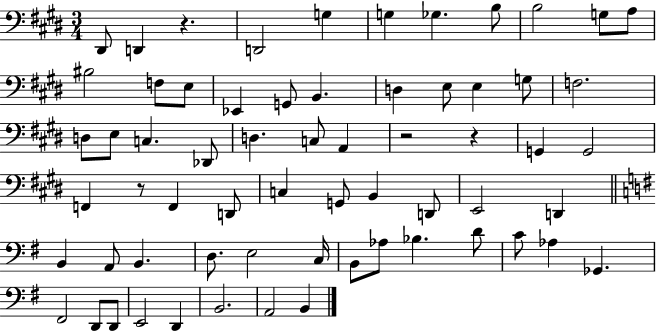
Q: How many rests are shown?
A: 4